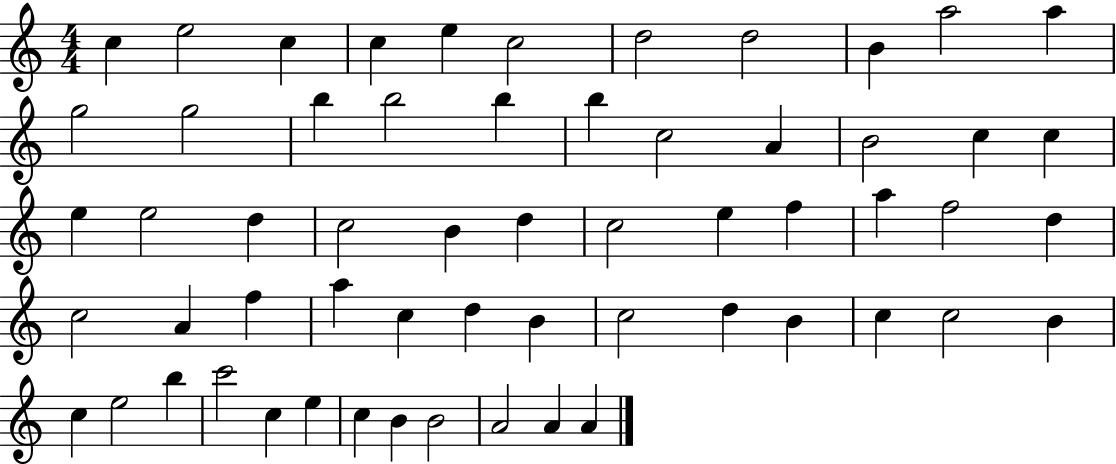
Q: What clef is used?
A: treble